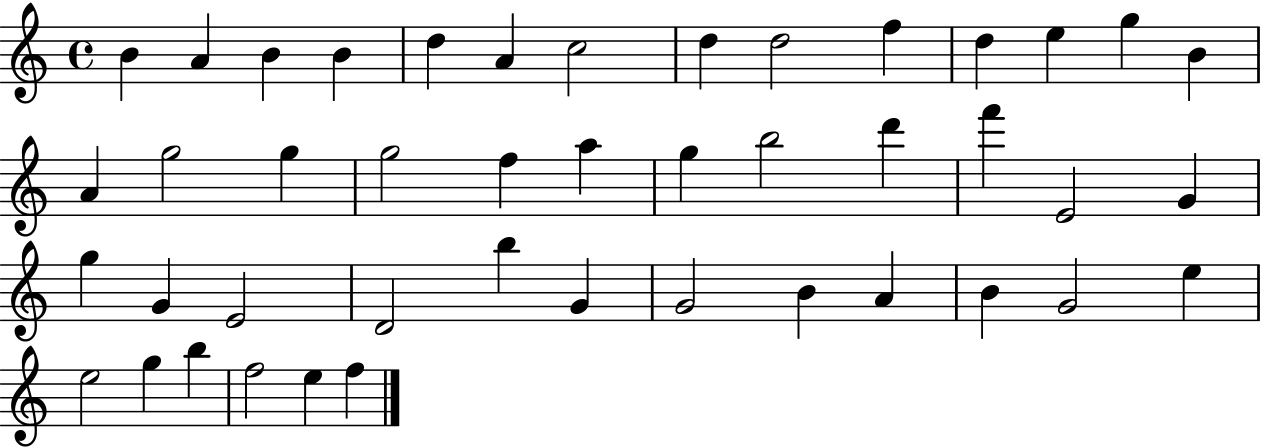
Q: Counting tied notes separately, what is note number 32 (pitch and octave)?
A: G4